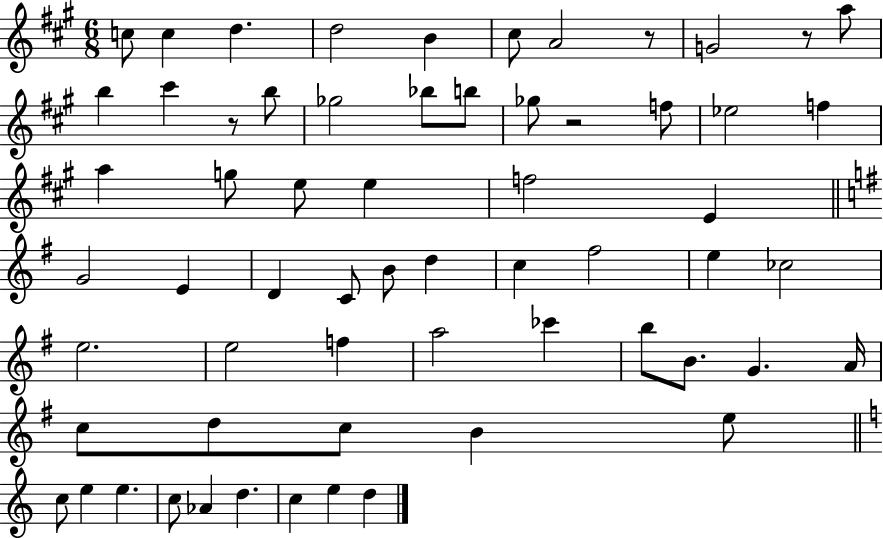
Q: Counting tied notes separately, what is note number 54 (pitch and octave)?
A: Ab4